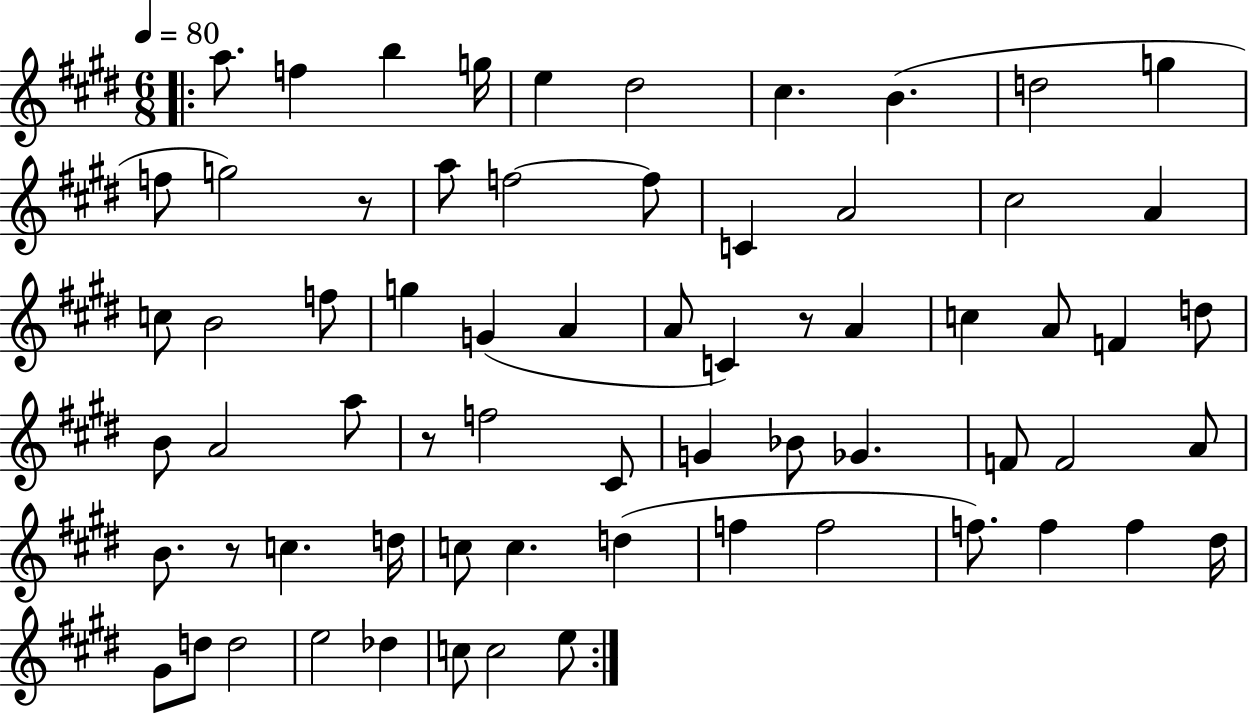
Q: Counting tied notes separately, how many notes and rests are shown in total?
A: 67